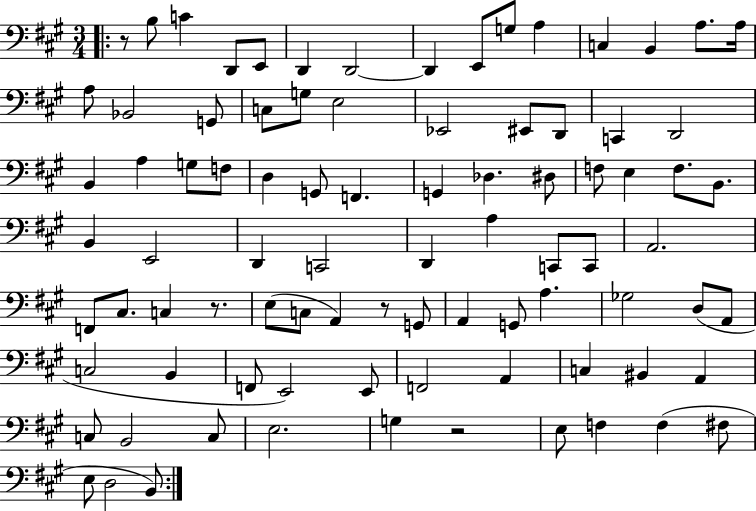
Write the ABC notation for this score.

X:1
T:
M:3/4
L:1/8
K:A clef=bass
|: z B, =C2 D,, E,, | D,,2 D,,4- | D,,2 E,, =G, A,2 | =C,2 B,,2 A,3/2 A,/2 |
A, _B,,4 =G,, | =C, =G, E,4 | _E,,4 ^E,, D,, | =C,,2 D,,4 |
B,,2 A,2 =G, =F, | D,2 =G,, =F,,3 | =G,,2 _D,3 ^D, | =F, E,2 =F,3/2 B,,3/2 |
B,,2 E,,4 | D,,2 =C,,4 | D,,2 A,2 =C,, =C,, | A,,6 |
=F,, C,3/2 =C,2 z3/2 | (E, =C, A,,2) z =G,, | A,,2 =G,, A,3 | _G,4 (D, A,, |
=C,4 B,,2 | =F,, E,,4) E,, | =F,,4 A,,2 | =C,2 ^B,,2 A,,2 |
=C, B,,4 =C, | E,6 | =G,2 z4 | E, =F,2 (=F,2 ^F, |
E, D,4 B,,) :|